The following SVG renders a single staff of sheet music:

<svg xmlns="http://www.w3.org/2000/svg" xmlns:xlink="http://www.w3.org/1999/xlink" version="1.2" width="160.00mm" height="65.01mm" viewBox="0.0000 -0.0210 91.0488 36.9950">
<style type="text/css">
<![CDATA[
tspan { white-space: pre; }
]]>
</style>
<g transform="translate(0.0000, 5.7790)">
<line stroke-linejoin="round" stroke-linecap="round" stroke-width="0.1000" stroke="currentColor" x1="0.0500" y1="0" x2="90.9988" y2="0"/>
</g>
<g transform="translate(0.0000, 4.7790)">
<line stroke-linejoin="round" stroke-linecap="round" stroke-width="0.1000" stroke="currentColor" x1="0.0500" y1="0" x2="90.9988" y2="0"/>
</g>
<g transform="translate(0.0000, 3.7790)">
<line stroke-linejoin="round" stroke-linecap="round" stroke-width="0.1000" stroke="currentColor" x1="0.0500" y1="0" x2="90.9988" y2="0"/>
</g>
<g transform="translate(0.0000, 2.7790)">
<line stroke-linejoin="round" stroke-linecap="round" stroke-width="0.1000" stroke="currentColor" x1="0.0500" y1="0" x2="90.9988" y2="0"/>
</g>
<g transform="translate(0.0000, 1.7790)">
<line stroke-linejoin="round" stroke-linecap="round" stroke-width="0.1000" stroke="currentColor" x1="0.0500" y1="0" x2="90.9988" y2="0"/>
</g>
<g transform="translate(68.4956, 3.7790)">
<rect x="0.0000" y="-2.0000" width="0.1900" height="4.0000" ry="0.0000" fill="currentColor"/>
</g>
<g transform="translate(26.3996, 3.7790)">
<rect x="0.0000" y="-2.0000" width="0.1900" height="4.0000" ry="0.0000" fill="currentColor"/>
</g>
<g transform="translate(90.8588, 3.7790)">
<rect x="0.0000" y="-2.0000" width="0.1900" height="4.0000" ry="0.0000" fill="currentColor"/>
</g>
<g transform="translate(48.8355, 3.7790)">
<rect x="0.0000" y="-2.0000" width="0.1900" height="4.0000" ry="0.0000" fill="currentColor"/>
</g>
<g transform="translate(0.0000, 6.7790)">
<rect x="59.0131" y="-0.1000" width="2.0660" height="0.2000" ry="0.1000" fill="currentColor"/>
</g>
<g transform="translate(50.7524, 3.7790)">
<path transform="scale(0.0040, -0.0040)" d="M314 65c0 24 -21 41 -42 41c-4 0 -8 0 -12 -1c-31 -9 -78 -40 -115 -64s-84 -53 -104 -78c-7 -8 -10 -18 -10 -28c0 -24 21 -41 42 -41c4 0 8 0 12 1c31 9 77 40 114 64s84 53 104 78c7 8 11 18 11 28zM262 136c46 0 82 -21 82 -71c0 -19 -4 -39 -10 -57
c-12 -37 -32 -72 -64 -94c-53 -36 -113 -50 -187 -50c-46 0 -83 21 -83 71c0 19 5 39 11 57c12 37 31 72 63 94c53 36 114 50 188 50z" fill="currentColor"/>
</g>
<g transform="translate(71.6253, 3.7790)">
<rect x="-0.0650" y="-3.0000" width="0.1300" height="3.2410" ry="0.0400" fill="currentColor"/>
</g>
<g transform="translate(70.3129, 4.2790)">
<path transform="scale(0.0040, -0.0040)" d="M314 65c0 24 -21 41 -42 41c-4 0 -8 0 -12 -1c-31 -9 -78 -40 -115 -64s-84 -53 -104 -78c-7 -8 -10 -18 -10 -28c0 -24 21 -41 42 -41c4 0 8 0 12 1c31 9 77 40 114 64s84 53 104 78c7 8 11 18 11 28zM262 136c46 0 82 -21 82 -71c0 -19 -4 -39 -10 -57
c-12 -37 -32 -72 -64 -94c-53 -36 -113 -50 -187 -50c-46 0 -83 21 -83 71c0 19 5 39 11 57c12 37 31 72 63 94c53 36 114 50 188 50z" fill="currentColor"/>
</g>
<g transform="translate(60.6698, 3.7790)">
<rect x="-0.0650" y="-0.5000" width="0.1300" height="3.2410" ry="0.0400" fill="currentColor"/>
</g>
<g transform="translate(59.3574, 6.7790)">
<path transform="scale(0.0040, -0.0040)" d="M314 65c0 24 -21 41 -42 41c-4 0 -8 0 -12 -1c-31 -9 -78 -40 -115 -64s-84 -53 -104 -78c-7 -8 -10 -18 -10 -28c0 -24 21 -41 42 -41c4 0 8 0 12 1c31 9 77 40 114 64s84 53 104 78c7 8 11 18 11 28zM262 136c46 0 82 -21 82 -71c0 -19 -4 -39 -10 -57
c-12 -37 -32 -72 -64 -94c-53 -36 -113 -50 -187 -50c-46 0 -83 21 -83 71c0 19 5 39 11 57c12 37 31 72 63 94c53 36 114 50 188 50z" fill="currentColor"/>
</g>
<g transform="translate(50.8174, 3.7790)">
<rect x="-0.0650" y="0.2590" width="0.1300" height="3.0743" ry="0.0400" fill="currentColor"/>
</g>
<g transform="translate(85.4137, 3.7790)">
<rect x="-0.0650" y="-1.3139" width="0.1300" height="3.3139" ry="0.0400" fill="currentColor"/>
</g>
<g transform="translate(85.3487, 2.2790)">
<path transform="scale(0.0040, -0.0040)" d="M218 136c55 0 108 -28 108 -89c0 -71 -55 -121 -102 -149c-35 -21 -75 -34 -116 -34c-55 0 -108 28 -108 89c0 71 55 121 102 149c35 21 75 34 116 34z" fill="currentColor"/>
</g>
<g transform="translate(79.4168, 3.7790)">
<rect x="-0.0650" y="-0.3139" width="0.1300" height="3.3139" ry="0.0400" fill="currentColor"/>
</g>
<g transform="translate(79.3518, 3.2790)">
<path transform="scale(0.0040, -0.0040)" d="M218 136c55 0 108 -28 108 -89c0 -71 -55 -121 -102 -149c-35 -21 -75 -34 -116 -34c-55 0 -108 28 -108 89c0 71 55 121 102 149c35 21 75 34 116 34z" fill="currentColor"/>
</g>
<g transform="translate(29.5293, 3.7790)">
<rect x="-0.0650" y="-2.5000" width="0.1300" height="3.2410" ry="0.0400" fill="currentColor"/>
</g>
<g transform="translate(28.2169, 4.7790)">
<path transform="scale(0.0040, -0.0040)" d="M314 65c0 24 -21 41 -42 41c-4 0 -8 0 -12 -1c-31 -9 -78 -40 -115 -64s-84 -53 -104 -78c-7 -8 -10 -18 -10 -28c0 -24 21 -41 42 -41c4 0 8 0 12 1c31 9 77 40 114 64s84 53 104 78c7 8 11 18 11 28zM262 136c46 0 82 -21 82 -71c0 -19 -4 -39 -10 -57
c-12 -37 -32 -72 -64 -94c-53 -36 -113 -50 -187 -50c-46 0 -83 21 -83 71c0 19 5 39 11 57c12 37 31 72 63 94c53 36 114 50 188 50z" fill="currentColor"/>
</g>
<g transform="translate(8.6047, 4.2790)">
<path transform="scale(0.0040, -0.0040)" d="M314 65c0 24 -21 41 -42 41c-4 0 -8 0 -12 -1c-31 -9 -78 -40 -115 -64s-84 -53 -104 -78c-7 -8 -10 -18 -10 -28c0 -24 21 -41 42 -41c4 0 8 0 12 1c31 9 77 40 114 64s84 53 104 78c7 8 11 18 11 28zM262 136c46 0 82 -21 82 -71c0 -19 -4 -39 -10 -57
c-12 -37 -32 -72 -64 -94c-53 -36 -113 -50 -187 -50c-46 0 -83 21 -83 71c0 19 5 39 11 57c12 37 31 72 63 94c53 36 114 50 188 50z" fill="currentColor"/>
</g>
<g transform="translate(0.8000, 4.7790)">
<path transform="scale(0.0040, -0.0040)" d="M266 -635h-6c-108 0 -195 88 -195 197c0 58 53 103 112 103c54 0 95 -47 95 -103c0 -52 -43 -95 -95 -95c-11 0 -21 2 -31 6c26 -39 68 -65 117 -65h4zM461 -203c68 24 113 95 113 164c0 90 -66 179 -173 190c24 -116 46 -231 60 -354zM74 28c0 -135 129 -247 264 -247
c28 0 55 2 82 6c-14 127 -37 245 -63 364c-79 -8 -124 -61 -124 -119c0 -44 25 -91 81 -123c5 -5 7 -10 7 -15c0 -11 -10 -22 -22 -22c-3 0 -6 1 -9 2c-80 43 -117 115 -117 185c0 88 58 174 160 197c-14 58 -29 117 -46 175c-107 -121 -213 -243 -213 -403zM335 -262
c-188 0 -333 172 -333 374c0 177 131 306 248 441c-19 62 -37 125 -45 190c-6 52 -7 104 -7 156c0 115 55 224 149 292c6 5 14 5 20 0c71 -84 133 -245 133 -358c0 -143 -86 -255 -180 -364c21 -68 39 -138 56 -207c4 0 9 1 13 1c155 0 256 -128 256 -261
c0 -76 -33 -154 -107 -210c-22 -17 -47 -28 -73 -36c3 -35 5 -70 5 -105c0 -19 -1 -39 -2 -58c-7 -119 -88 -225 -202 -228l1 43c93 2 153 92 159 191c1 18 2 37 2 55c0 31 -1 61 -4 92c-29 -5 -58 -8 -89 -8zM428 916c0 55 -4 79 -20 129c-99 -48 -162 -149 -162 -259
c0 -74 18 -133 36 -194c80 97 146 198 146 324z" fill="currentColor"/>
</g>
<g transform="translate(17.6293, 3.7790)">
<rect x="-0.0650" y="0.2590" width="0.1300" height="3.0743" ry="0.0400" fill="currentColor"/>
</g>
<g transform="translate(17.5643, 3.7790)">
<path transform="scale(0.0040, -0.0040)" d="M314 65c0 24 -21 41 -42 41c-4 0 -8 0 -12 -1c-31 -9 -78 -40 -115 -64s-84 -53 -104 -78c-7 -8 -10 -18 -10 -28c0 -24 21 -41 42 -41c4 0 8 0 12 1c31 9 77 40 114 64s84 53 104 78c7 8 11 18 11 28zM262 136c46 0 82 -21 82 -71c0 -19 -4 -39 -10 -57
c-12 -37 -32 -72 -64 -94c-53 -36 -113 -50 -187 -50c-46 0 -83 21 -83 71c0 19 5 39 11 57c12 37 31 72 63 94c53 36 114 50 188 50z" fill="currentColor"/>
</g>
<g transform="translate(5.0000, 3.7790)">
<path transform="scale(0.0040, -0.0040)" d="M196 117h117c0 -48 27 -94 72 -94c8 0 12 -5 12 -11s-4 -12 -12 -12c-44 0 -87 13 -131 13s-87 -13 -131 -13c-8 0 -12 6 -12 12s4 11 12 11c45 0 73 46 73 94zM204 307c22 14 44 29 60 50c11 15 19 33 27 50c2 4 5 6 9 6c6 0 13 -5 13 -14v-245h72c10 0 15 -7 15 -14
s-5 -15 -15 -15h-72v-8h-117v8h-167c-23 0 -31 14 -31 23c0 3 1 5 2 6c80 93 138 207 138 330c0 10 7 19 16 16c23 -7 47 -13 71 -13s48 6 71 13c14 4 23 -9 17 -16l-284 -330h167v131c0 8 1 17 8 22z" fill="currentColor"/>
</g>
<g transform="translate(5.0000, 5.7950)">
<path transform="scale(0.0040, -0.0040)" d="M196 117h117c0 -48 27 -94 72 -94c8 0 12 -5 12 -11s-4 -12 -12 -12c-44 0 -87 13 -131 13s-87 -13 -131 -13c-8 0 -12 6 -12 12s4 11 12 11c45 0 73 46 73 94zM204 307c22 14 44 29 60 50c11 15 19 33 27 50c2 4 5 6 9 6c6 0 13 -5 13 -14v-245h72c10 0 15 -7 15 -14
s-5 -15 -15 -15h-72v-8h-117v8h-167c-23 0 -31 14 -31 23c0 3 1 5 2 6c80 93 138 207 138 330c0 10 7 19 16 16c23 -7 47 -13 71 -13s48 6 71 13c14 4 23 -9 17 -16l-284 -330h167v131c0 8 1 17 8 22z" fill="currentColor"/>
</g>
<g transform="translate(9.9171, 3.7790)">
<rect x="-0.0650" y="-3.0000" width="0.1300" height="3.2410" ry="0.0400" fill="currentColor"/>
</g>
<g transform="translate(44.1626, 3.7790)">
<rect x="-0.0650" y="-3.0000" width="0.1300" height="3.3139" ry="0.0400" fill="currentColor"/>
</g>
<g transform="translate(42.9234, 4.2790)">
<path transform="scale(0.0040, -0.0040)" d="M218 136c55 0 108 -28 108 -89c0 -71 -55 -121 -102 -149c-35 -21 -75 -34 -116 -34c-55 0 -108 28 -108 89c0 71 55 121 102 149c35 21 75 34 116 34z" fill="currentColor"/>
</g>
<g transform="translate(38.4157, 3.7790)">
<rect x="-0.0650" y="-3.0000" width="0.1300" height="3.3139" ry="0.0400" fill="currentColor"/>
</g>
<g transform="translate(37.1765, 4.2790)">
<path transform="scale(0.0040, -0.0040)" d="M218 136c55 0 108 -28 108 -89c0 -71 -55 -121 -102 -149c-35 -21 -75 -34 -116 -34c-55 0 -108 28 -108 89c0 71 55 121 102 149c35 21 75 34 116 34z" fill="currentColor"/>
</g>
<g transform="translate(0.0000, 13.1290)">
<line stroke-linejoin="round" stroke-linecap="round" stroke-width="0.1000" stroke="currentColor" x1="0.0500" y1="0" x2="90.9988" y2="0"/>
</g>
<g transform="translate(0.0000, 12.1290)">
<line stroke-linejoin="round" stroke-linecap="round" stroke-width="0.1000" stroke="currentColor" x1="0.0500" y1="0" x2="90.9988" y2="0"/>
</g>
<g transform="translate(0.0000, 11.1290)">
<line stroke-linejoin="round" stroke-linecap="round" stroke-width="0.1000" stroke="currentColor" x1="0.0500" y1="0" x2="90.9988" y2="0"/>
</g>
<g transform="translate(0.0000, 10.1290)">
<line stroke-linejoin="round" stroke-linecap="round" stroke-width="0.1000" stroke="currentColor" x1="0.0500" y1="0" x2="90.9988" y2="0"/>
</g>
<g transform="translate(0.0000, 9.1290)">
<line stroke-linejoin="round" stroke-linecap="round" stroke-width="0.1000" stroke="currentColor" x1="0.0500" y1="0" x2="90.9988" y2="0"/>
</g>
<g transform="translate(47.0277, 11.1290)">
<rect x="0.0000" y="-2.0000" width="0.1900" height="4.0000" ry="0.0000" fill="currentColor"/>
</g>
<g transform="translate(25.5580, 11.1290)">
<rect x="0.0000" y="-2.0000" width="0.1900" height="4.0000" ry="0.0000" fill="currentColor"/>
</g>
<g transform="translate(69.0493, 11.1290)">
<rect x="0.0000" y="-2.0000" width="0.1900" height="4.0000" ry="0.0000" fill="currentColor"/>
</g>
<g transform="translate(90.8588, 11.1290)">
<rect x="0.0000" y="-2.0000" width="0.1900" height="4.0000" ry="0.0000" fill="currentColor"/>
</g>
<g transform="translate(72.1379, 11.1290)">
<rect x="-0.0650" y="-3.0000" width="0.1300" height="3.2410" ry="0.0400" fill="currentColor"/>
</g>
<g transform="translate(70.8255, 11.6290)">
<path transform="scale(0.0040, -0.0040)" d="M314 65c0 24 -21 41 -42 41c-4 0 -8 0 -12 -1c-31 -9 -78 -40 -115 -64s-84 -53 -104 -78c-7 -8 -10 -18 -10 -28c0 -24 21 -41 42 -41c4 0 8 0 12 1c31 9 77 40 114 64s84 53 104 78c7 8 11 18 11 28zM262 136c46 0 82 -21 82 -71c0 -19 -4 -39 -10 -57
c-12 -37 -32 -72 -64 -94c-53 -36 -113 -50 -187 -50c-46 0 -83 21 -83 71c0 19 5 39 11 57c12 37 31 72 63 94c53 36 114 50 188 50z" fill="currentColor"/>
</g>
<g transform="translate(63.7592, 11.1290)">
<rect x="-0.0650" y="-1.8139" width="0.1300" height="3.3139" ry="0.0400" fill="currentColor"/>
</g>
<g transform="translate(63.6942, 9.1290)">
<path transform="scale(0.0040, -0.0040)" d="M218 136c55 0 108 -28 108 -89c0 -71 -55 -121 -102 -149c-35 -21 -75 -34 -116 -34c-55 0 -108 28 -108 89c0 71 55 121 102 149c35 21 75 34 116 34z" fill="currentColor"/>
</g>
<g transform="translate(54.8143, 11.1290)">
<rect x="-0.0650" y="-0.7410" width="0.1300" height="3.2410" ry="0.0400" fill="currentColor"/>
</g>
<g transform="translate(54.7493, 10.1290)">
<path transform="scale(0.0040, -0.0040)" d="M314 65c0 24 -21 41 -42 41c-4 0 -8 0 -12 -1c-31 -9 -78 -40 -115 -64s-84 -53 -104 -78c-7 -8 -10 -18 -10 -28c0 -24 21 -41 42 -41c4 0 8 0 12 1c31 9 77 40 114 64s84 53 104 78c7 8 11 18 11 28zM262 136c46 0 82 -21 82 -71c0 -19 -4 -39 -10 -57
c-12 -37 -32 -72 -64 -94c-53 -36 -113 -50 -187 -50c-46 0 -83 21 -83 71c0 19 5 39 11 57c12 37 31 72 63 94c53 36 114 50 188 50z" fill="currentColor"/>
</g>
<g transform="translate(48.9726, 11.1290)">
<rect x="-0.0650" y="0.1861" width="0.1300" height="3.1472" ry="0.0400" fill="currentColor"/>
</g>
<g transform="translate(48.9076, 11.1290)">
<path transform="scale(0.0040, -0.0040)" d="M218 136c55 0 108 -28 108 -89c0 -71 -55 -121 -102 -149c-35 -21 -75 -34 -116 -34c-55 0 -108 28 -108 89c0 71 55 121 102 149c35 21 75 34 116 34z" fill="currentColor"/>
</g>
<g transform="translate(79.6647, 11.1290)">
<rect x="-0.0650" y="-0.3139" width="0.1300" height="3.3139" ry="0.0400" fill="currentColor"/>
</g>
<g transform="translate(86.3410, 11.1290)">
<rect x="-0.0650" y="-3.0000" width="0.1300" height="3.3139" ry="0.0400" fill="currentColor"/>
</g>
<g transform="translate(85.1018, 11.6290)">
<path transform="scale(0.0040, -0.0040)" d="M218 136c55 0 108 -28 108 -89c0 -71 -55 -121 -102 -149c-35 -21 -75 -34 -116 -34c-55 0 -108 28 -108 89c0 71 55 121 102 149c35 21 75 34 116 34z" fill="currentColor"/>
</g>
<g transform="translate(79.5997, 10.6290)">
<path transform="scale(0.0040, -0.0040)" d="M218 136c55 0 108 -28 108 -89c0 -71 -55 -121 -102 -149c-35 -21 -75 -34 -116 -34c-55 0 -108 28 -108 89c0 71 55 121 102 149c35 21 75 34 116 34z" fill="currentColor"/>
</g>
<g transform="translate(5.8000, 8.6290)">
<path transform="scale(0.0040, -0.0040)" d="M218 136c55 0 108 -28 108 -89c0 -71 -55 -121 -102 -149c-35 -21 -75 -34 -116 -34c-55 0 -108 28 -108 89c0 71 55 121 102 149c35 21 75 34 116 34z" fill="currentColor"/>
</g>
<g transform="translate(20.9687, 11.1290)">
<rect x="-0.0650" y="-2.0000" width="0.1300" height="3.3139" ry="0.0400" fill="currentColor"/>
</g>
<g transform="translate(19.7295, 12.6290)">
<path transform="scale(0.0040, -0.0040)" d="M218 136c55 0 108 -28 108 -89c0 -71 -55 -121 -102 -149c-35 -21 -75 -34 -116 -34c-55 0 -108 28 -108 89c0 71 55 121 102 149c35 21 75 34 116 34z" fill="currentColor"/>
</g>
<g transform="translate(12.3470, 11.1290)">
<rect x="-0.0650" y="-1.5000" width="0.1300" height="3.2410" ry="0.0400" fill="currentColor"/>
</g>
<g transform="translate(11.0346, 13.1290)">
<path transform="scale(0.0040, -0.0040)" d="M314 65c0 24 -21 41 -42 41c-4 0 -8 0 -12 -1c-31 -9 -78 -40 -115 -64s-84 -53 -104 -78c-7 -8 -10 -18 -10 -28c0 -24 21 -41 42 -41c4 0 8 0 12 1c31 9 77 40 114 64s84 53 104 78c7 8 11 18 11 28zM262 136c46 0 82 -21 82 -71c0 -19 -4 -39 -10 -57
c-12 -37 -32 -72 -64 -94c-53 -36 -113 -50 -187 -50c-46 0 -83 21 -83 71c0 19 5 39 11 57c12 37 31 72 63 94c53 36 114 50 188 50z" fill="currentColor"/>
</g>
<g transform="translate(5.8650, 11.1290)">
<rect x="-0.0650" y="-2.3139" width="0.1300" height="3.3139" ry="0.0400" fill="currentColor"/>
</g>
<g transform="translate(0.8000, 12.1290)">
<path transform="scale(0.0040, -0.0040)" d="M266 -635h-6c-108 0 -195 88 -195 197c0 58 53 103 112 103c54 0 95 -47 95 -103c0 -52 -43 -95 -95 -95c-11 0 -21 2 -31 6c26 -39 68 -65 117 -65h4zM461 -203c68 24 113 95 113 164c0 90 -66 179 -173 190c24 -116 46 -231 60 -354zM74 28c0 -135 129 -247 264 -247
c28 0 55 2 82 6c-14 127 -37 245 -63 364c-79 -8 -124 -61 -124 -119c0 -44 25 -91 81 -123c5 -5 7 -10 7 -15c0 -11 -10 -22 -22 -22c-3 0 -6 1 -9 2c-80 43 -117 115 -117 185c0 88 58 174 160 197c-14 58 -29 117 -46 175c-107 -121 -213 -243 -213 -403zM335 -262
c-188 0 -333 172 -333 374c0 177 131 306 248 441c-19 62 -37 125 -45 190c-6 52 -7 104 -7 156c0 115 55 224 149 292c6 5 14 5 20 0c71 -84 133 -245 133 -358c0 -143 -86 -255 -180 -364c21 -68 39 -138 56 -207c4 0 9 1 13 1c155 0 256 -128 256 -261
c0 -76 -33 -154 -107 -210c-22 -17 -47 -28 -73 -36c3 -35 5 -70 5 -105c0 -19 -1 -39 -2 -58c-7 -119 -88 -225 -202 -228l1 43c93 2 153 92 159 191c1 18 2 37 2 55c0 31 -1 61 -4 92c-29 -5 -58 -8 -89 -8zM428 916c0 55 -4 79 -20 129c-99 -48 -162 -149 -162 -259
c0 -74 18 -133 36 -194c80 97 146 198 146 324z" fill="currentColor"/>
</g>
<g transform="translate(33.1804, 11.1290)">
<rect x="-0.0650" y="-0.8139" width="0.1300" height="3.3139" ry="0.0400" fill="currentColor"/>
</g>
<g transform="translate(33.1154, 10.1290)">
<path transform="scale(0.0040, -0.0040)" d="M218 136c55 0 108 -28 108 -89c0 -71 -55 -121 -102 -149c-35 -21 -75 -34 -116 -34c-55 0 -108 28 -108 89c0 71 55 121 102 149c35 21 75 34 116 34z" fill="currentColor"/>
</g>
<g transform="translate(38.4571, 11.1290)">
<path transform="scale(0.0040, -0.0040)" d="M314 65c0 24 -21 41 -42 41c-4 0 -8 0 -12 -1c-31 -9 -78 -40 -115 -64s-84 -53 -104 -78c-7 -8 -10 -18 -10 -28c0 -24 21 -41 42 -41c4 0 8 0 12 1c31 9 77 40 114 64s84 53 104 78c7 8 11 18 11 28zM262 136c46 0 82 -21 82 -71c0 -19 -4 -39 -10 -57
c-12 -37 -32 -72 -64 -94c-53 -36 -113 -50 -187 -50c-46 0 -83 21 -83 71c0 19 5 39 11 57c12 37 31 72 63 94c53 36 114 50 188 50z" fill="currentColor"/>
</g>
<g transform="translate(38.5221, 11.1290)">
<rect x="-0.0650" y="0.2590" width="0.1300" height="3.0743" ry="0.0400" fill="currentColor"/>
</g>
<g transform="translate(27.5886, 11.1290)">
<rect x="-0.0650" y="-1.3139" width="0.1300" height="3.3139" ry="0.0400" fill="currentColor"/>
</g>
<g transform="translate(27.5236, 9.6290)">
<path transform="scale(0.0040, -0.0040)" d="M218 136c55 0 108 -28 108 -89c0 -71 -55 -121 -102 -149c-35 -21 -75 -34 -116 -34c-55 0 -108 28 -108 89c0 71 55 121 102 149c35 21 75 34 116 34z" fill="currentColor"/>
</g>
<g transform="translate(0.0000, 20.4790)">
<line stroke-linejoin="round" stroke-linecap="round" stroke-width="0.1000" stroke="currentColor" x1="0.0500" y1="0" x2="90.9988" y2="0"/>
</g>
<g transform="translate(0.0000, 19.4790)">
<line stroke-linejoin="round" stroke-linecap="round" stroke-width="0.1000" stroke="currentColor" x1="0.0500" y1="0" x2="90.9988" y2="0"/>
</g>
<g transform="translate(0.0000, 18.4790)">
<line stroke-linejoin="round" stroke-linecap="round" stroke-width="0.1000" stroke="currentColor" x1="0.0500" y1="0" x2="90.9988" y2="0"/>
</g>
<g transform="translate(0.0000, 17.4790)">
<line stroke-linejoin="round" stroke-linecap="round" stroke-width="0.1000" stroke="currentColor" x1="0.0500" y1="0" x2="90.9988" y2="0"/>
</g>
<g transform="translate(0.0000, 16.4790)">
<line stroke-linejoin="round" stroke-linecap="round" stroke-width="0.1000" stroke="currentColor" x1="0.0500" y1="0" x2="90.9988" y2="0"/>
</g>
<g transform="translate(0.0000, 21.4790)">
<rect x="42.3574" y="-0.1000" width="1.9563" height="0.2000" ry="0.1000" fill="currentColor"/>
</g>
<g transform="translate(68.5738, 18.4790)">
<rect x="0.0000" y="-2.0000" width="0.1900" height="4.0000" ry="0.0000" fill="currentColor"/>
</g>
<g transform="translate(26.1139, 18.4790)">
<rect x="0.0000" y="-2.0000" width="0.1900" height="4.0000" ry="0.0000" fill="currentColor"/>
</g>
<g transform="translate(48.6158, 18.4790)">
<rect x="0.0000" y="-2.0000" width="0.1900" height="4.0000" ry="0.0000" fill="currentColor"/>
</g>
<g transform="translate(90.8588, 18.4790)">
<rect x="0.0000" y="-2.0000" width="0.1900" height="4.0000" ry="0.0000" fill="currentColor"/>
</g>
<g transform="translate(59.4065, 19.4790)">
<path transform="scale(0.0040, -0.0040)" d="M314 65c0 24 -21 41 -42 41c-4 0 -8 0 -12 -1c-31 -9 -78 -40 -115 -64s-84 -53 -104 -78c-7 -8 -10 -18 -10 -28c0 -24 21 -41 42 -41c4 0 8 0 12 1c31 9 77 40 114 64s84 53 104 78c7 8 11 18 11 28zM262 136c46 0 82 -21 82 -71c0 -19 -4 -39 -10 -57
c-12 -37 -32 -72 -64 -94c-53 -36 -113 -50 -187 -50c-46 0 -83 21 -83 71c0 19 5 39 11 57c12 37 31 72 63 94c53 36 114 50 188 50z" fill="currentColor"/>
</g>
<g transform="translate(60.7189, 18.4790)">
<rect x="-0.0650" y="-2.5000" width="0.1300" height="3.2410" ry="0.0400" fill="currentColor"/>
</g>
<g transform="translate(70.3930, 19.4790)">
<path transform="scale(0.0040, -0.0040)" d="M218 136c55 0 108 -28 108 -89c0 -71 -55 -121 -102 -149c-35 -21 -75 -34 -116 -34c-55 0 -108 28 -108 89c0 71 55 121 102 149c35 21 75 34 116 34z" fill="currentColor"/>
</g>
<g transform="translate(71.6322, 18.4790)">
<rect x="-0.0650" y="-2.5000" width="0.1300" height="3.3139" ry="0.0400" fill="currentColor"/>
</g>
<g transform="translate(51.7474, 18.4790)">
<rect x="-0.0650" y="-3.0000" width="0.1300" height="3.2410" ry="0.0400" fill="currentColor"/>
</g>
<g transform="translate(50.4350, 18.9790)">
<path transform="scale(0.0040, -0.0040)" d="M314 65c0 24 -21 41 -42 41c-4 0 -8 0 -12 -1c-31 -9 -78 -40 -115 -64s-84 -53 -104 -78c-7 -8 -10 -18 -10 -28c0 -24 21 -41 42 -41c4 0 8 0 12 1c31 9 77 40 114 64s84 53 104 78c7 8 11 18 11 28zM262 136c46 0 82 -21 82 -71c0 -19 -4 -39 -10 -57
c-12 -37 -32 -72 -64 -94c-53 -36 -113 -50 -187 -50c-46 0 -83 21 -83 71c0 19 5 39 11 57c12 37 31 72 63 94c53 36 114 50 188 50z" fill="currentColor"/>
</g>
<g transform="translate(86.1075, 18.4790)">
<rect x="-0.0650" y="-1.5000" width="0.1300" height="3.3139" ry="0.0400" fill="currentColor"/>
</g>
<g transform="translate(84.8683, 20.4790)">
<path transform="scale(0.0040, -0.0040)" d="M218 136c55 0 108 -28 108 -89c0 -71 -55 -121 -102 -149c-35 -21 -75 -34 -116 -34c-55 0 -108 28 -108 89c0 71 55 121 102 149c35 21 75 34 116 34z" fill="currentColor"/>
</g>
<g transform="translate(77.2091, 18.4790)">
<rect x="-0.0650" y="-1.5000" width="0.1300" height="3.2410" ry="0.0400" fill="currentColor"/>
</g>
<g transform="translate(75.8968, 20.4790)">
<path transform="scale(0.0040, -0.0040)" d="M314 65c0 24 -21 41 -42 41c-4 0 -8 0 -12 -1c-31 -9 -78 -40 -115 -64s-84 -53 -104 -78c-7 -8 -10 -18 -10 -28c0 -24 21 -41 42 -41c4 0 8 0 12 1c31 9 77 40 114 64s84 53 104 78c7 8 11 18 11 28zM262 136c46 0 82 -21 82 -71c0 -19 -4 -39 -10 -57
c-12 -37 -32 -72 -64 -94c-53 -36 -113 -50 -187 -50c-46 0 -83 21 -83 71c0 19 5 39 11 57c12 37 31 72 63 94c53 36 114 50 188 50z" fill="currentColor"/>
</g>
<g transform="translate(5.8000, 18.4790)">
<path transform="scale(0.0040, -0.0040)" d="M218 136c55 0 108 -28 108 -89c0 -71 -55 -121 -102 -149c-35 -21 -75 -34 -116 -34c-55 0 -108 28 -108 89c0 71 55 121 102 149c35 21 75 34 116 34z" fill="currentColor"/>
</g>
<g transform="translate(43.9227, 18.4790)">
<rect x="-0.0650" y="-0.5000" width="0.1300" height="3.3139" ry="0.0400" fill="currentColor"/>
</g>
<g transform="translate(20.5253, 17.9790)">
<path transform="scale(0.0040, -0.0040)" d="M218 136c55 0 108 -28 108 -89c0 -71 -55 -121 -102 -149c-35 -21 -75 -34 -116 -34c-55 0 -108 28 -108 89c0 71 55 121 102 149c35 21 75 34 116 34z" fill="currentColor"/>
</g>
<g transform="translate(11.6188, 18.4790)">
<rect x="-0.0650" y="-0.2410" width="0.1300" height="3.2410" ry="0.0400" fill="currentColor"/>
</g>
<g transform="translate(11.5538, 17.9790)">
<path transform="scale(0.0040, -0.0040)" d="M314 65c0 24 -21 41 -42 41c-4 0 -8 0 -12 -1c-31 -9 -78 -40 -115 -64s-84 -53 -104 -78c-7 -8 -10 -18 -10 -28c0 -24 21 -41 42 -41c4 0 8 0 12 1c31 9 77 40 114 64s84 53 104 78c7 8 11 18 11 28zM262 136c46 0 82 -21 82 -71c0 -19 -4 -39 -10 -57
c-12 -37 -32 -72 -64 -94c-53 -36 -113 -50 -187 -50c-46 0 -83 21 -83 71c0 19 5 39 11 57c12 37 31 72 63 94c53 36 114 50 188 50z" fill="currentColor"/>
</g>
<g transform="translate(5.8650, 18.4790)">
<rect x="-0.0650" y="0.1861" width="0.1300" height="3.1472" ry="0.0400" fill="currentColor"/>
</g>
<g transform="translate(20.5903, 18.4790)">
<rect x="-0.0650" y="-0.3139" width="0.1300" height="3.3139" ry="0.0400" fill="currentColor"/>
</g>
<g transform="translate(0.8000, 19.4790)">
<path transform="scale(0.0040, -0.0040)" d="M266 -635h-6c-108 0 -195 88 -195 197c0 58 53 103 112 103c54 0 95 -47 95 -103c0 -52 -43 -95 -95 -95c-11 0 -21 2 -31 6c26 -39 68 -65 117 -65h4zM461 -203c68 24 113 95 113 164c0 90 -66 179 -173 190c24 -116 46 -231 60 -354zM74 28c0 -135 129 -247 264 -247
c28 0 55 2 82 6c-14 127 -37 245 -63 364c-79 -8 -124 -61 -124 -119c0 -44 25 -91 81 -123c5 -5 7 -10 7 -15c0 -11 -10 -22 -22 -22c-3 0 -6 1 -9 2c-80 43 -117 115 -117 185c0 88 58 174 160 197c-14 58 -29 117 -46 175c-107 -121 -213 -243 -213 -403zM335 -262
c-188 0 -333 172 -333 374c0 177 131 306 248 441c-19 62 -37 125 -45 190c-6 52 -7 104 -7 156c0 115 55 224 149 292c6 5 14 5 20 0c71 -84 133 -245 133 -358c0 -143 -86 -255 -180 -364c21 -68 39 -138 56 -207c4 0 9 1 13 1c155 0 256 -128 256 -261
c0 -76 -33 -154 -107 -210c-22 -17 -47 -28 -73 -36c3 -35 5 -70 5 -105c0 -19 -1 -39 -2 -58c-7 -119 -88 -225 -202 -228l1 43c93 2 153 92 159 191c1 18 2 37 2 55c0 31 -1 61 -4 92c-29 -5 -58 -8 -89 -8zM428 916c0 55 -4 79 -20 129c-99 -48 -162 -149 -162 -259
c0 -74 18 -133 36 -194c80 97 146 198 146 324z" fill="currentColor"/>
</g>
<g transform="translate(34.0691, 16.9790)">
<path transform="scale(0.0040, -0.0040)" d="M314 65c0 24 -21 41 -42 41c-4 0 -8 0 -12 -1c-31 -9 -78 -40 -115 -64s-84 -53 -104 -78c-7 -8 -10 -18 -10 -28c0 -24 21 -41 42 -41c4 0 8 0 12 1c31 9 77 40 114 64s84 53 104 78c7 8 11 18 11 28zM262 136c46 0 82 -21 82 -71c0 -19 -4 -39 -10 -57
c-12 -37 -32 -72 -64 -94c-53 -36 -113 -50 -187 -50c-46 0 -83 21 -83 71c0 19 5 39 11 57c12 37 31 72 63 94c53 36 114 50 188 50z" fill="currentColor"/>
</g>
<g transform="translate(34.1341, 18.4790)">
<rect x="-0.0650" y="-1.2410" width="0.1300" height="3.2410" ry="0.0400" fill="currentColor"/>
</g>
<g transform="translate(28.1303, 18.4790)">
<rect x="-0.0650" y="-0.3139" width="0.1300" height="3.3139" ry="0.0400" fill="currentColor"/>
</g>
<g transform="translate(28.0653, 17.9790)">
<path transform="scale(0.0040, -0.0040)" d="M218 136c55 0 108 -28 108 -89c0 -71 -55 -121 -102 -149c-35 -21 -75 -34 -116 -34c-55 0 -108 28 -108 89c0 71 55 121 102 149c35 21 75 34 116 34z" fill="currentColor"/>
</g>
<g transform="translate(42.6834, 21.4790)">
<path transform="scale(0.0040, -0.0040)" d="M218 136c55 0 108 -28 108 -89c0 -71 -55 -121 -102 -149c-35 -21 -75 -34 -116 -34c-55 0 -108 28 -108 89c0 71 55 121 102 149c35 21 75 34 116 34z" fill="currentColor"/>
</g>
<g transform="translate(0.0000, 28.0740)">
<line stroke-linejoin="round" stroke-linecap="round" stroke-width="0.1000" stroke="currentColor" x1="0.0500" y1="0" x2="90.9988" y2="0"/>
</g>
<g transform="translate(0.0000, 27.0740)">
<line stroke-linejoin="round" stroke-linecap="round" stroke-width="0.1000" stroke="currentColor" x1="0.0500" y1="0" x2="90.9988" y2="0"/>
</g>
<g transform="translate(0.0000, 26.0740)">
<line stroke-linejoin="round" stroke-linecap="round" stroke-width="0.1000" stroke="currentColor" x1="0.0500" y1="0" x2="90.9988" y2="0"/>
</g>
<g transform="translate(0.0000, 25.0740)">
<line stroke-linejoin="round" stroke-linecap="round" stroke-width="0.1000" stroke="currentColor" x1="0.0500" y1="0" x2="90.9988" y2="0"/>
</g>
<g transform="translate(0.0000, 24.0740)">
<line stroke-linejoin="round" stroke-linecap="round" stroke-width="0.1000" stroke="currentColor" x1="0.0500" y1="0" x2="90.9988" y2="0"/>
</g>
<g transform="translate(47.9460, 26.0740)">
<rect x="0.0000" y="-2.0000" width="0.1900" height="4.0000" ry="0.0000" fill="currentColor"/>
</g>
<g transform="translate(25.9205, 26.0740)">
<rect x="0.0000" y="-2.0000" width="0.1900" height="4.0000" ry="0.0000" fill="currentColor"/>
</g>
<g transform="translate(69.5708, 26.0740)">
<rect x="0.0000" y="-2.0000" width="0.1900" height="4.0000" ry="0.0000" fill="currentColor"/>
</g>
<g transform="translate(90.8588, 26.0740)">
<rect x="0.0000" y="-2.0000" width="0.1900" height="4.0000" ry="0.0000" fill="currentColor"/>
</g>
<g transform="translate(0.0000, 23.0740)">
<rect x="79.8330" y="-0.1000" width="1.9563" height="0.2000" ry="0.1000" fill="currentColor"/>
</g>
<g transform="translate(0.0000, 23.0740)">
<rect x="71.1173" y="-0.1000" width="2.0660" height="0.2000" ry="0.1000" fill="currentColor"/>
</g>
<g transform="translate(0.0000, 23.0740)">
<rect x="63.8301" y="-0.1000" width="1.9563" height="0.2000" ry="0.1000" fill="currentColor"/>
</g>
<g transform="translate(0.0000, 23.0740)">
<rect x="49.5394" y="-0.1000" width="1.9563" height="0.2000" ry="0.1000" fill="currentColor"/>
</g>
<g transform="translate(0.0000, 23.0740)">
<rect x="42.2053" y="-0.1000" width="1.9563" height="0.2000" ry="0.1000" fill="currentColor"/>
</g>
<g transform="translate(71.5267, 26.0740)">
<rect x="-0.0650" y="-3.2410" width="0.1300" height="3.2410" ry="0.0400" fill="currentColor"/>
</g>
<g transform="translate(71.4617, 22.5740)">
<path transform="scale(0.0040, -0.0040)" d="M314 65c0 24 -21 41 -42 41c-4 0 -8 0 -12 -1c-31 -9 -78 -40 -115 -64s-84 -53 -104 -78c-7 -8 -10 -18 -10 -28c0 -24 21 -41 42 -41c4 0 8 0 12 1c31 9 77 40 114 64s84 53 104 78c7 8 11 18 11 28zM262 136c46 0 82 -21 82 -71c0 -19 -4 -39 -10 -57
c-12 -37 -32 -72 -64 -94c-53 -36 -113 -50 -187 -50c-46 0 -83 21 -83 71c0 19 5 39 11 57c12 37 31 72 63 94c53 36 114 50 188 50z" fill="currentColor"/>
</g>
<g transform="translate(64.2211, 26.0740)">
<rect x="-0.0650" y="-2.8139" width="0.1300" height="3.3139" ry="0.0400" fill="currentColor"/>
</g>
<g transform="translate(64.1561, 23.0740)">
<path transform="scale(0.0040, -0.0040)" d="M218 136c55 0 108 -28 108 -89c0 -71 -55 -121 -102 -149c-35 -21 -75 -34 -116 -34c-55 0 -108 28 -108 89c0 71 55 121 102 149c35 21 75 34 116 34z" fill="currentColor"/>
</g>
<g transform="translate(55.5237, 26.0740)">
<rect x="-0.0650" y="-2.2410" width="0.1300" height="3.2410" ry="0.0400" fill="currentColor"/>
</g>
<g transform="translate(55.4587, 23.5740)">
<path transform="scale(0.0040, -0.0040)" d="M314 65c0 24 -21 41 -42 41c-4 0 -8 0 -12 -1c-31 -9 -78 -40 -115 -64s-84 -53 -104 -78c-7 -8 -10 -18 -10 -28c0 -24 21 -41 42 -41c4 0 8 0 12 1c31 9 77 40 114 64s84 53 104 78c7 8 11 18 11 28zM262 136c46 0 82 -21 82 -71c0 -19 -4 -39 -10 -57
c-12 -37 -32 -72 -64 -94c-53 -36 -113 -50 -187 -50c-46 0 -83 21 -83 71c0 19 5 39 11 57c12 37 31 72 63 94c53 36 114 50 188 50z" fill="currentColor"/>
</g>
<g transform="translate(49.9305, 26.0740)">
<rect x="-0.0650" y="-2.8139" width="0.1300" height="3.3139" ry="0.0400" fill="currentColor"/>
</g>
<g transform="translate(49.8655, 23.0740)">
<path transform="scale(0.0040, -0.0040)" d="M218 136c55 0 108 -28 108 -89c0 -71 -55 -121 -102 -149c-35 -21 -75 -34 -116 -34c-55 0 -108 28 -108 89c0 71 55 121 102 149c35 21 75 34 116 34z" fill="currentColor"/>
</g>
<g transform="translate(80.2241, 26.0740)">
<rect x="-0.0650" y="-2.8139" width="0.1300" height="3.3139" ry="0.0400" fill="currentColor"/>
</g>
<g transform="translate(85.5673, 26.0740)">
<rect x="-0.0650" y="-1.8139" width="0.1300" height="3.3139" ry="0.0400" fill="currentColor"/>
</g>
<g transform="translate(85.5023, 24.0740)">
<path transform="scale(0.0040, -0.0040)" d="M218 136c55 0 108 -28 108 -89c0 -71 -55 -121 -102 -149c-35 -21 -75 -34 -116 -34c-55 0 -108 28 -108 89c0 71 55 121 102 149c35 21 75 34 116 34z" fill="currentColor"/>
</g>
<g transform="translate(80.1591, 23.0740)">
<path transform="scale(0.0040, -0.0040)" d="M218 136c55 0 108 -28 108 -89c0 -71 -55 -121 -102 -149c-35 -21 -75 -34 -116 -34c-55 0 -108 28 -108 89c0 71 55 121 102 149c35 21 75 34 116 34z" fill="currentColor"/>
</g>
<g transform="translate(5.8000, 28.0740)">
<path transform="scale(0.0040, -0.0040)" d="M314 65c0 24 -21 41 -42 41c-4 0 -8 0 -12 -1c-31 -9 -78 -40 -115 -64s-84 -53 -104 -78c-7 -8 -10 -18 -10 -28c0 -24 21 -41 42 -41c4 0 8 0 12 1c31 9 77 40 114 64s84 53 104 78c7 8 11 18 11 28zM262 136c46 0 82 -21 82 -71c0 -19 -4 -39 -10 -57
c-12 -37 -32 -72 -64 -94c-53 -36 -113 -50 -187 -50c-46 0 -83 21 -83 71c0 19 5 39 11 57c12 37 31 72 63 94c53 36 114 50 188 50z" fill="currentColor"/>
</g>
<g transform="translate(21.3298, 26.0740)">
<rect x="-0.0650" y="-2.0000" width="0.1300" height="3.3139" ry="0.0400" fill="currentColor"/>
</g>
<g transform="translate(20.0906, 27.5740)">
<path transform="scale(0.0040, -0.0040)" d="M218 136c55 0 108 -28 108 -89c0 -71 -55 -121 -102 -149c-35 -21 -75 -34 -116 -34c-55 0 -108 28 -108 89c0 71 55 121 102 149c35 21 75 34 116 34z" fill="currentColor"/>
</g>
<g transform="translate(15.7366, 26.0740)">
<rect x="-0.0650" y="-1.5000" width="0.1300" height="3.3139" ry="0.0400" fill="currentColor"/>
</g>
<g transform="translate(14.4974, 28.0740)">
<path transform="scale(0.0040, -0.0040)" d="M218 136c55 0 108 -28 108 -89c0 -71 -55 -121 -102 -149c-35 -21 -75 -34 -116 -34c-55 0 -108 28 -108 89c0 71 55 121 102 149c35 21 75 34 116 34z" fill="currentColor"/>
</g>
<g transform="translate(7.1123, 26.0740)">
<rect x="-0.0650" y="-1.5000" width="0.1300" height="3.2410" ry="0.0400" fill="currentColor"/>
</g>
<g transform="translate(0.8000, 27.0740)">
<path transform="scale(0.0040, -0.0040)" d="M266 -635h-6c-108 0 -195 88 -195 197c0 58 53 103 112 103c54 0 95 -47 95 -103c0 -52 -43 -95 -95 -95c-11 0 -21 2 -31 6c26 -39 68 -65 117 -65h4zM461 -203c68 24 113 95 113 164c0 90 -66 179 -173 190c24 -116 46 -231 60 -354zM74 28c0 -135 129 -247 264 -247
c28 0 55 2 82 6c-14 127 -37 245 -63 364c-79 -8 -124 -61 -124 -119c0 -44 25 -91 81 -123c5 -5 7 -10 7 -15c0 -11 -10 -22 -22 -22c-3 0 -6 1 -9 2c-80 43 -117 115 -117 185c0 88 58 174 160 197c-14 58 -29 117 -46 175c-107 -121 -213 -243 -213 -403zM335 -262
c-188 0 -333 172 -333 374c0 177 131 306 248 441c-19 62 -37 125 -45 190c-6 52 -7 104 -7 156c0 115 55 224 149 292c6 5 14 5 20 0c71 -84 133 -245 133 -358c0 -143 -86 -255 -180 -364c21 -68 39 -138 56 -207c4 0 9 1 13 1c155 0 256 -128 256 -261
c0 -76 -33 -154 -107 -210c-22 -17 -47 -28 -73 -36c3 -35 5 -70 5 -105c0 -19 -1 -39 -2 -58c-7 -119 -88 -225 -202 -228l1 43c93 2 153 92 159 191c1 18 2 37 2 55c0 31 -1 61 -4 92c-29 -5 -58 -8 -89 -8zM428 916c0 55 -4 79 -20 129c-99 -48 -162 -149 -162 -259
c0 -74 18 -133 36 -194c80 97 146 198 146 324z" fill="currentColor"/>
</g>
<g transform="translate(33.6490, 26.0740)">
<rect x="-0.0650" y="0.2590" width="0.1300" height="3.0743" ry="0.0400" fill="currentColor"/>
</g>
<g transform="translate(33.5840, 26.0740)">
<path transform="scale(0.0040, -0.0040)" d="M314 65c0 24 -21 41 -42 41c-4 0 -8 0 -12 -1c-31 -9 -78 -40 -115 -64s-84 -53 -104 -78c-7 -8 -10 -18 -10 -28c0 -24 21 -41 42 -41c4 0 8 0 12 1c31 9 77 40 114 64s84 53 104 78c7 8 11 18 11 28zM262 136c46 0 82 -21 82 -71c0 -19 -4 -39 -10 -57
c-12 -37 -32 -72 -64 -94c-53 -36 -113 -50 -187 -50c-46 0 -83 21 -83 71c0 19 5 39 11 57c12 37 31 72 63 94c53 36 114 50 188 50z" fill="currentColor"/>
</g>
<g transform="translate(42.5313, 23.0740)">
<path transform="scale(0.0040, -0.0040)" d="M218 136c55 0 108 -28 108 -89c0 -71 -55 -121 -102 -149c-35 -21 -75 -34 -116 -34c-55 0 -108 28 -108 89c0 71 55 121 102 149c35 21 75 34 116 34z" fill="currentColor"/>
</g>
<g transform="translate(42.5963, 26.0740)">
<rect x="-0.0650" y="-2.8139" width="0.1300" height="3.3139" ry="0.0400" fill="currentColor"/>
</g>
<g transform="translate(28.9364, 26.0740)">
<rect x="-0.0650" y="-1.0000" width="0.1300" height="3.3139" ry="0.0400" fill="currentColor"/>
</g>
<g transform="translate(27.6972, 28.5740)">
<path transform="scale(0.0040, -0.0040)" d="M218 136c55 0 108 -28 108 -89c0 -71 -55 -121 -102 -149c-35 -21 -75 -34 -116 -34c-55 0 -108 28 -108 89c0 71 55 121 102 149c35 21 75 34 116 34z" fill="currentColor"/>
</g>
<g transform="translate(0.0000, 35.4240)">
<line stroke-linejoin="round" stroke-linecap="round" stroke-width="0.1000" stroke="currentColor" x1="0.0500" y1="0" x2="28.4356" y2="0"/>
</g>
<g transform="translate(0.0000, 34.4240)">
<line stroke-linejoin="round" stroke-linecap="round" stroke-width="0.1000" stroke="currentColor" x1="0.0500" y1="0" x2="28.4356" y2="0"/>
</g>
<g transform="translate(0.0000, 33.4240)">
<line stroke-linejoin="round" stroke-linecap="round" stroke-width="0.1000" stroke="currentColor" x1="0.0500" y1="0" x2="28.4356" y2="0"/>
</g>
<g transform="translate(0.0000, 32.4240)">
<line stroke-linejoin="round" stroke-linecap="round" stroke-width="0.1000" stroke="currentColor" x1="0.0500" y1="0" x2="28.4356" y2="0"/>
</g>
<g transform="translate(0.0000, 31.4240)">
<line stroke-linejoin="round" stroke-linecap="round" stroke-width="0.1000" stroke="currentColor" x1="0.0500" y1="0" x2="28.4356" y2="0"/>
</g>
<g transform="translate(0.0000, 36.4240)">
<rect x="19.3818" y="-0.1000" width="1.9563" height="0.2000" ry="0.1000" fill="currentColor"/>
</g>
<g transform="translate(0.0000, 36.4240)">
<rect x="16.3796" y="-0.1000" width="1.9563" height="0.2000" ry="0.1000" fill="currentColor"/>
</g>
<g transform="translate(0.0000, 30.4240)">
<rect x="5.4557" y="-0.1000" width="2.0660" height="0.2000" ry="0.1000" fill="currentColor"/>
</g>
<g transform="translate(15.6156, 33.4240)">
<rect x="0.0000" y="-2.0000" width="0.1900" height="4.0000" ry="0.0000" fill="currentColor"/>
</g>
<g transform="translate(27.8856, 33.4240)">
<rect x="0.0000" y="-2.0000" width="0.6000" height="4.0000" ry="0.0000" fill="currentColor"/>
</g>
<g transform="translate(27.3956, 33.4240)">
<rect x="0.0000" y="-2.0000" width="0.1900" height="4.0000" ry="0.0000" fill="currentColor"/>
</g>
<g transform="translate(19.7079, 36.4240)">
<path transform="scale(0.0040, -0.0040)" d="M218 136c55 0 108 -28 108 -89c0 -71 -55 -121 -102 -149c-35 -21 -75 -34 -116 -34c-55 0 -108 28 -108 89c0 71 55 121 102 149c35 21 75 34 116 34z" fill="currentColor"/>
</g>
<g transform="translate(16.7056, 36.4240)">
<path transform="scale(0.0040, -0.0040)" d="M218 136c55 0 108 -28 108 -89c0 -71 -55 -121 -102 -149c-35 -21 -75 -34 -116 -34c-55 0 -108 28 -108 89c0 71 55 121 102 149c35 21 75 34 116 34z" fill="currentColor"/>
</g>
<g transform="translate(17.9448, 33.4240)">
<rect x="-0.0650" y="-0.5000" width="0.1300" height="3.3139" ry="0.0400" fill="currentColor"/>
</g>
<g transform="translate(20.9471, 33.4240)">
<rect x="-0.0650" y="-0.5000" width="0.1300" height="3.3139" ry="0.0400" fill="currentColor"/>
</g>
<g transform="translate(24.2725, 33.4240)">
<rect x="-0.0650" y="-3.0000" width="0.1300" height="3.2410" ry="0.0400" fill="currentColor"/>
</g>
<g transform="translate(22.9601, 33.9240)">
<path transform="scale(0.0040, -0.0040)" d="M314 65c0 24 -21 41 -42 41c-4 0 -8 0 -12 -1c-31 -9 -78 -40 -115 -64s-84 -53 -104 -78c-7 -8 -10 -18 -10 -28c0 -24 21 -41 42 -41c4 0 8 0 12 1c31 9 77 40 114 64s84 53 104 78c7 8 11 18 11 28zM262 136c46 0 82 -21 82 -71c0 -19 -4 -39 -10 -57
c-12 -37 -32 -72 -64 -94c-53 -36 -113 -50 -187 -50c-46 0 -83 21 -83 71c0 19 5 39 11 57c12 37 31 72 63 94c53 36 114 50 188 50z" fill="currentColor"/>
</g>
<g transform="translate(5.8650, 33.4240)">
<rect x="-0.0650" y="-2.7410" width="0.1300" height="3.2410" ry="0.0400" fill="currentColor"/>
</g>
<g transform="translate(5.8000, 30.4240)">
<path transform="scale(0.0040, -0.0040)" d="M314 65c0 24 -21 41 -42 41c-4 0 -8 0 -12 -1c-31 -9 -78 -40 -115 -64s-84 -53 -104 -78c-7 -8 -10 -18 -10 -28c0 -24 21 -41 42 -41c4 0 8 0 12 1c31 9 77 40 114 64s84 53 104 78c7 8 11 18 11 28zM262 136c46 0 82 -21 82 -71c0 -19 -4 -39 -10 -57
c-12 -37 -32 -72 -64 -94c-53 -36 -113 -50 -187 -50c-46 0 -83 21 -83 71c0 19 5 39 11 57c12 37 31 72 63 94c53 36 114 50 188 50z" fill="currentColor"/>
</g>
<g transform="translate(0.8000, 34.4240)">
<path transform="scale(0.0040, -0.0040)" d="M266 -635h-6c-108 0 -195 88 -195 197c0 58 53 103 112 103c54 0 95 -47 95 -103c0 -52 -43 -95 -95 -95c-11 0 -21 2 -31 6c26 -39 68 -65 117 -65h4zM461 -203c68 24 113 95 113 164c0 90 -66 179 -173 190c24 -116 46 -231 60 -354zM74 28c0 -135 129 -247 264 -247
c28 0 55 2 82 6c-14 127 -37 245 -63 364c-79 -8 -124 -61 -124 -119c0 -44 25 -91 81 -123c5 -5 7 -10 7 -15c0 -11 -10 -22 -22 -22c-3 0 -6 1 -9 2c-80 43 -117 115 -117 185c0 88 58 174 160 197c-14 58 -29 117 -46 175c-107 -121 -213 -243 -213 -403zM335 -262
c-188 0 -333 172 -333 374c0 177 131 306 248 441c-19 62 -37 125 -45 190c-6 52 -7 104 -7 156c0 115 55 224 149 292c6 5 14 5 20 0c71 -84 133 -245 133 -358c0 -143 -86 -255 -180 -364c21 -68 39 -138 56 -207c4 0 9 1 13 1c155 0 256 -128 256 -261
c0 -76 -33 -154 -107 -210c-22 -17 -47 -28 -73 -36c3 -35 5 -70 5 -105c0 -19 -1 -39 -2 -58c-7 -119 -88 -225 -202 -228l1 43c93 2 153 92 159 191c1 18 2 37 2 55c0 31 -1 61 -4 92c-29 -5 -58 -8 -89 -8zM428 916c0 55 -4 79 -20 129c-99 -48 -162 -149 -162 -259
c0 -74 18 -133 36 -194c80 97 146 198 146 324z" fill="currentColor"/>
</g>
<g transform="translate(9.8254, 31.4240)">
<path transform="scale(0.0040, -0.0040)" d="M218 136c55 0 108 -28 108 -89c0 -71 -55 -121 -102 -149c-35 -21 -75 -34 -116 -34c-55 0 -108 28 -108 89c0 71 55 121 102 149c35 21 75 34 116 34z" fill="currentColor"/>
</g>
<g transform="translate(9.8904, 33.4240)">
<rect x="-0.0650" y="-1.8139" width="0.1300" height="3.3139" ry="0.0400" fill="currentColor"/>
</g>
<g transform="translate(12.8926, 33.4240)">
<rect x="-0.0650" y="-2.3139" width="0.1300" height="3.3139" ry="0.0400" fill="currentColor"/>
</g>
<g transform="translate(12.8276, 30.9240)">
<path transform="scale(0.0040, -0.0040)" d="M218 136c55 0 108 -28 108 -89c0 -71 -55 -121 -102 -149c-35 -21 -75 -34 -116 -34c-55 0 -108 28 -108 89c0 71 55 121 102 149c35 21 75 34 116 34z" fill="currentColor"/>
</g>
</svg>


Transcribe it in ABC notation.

X:1
T:
M:4/4
L:1/8
K:C
A4 B4 | G4 A2 A2 | B4 C4 | A4 c2 e2 |
g2 E4 F2 | e2 d2 B4 | B2 d4 f2 | A4 c2 A2 |
B2 c4 c2 | c2 e4 C2 | A4 G4 | G2 E4 E2 |
E4 E2 F2 | D2 B4 a2 | a2 g4 a2 | b4 a2 f2 |
a4 f2 g2 | C2 C2 A4 |]